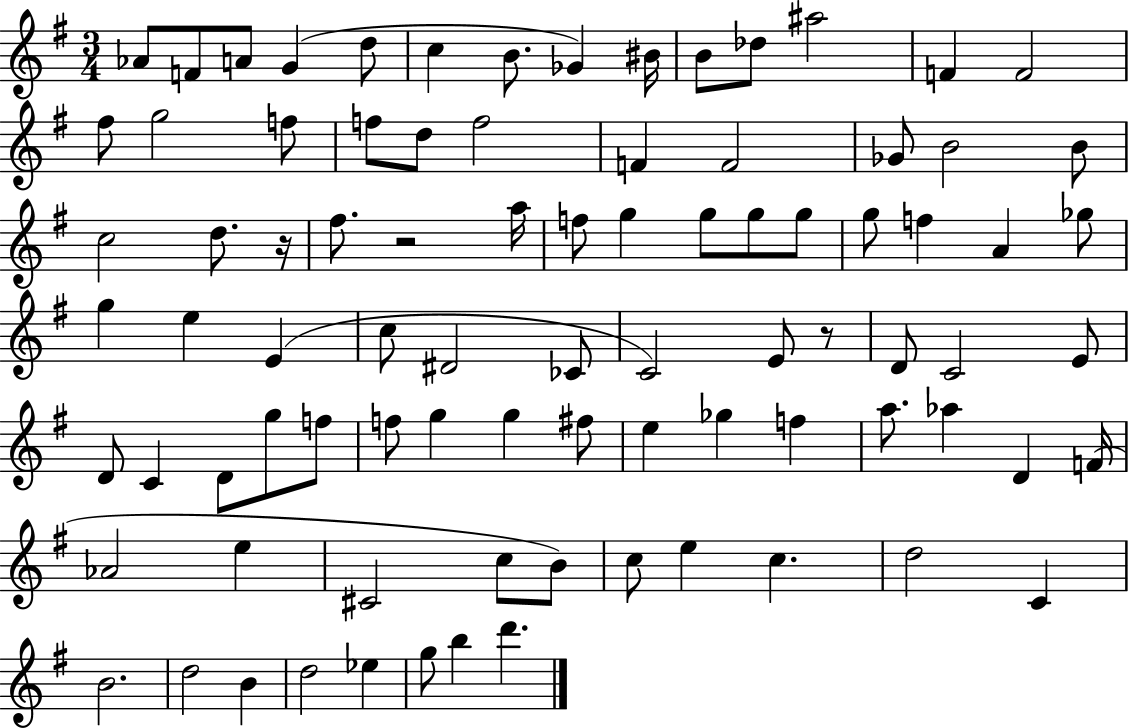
{
  \clef treble
  \numericTimeSignature
  \time 3/4
  \key g \major
  aes'8 f'8 a'8 g'4( d''8 | c''4 b'8. ges'4) bis'16 | b'8 des''8 ais''2 | f'4 f'2 | \break fis''8 g''2 f''8 | f''8 d''8 f''2 | f'4 f'2 | ges'8 b'2 b'8 | \break c''2 d''8. r16 | fis''8. r2 a''16 | f''8 g''4 g''8 g''8 g''8 | g''8 f''4 a'4 ges''8 | \break g''4 e''4 e'4( | c''8 dis'2 ces'8 | c'2) e'8 r8 | d'8 c'2 e'8 | \break d'8 c'4 d'8 g''8 f''8 | f''8 g''4 g''4 fis''8 | e''4 ges''4 f''4 | a''8. aes''4 d'4 f'16( | \break aes'2 e''4 | cis'2 c''8 b'8) | c''8 e''4 c''4. | d''2 c'4 | \break b'2. | d''2 b'4 | d''2 ees''4 | g''8 b''4 d'''4. | \break \bar "|."
}